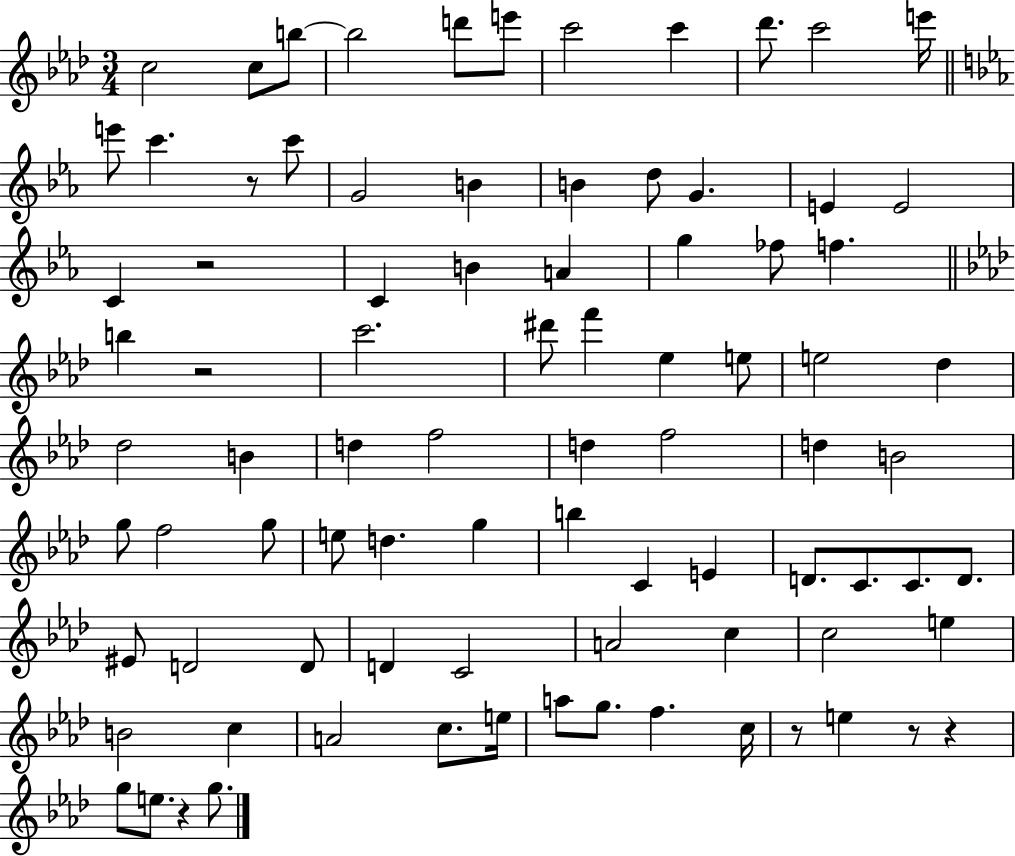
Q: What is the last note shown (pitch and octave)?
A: G5